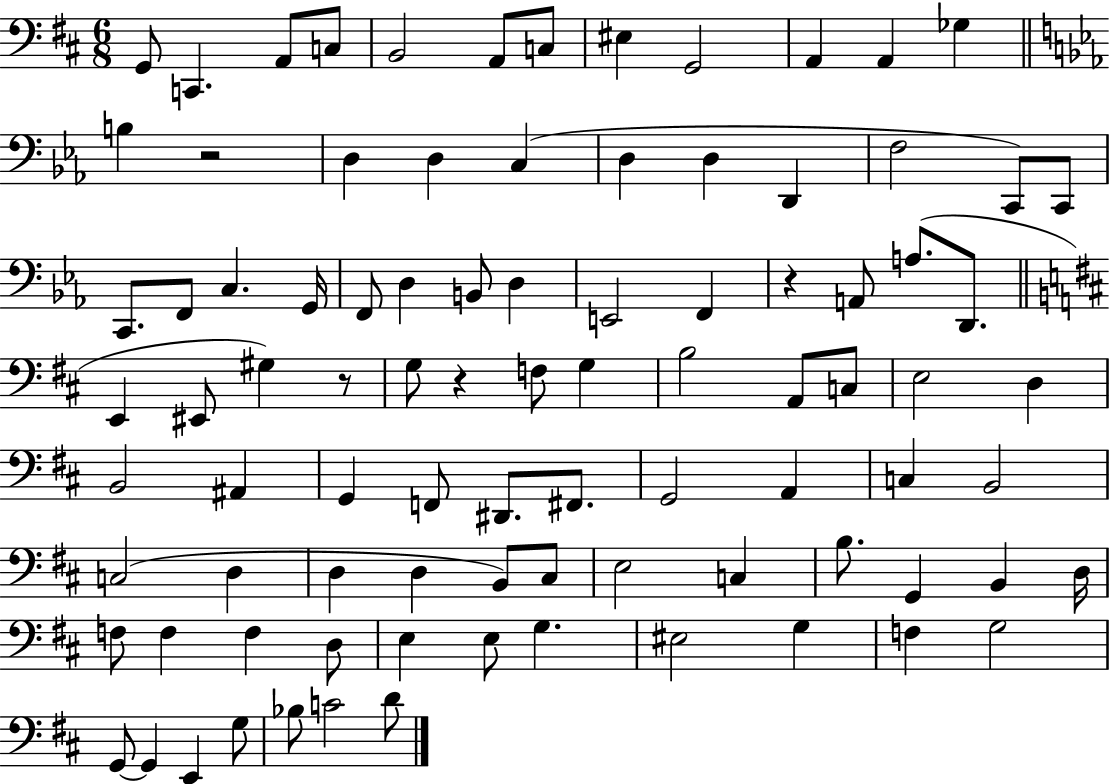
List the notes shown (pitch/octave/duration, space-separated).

G2/e C2/q. A2/e C3/e B2/h A2/e C3/e E#3/q G2/h A2/q A2/q Gb3/q B3/q R/h D3/q D3/q C3/q D3/q D3/q D2/q F3/h C2/e C2/e C2/e. F2/e C3/q. G2/s F2/e D3/q B2/e D3/q E2/h F2/q R/q A2/e A3/e. D2/e. E2/q E#2/e G#3/q R/e G3/e R/q F3/e G3/q B3/h A2/e C3/e E3/h D3/q B2/h A#2/q G2/q F2/e D#2/e. F#2/e. G2/h A2/q C3/q B2/h C3/h D3/q D3/q D3/q B2/e C#3/e E3/h C3/q B3/e. G2/q B2/q D3/s F3/e F3/q F3/q D3/e E3/q E3/e G3/q. E#3/h G3/q F3/q G3/h G2/e G2/q E2/q G3/e Bb3/e C4/h D4/e